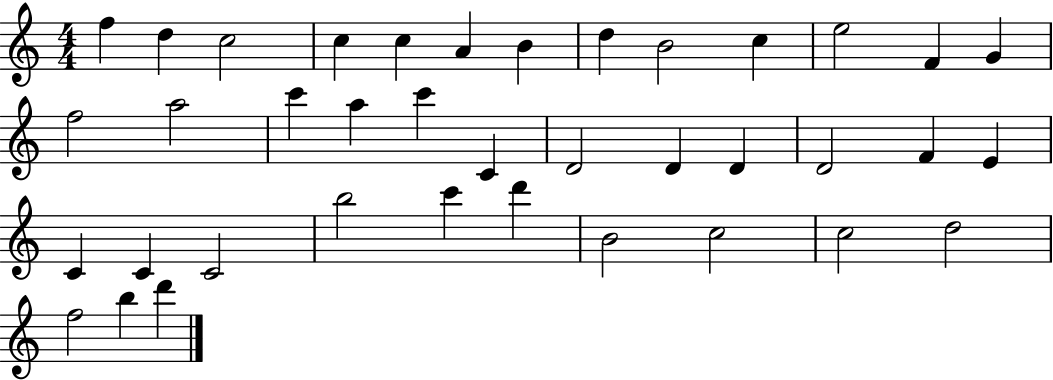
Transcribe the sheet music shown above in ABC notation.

X:1
T:
M:4/4
L:1/8
K:C
f2 d2 c4 | c2 c2 A2 B2 | d2 B4 c2 | e4 F2 G2 |
f4 a4 | c'2 a2 c'2 C2 | D4 D2 D2 | D4 F2 E2 |
C2 C2 C4 | b4 c'2 d'2 | B4 c4 | c4 d4 |
f4 b2 d'2 |]